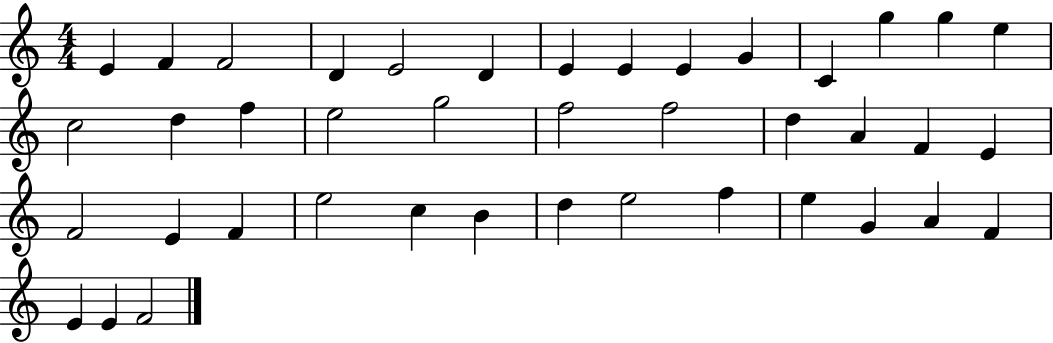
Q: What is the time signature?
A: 4/4